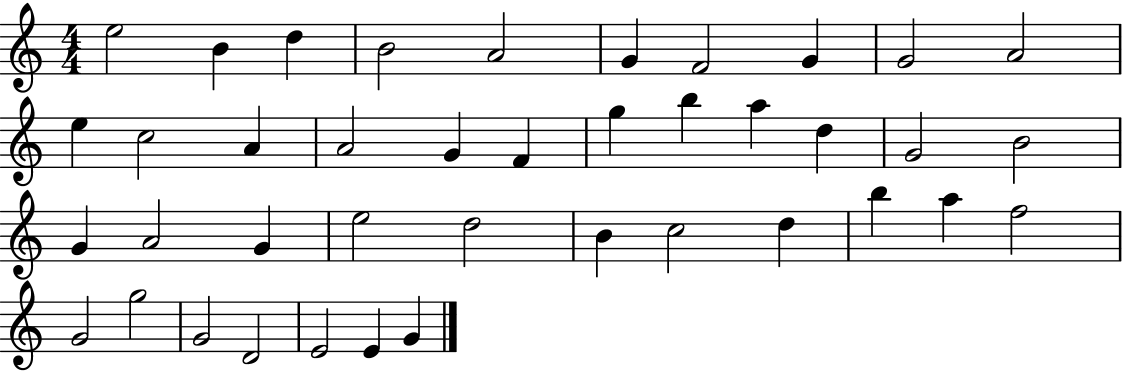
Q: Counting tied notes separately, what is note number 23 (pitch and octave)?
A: G4